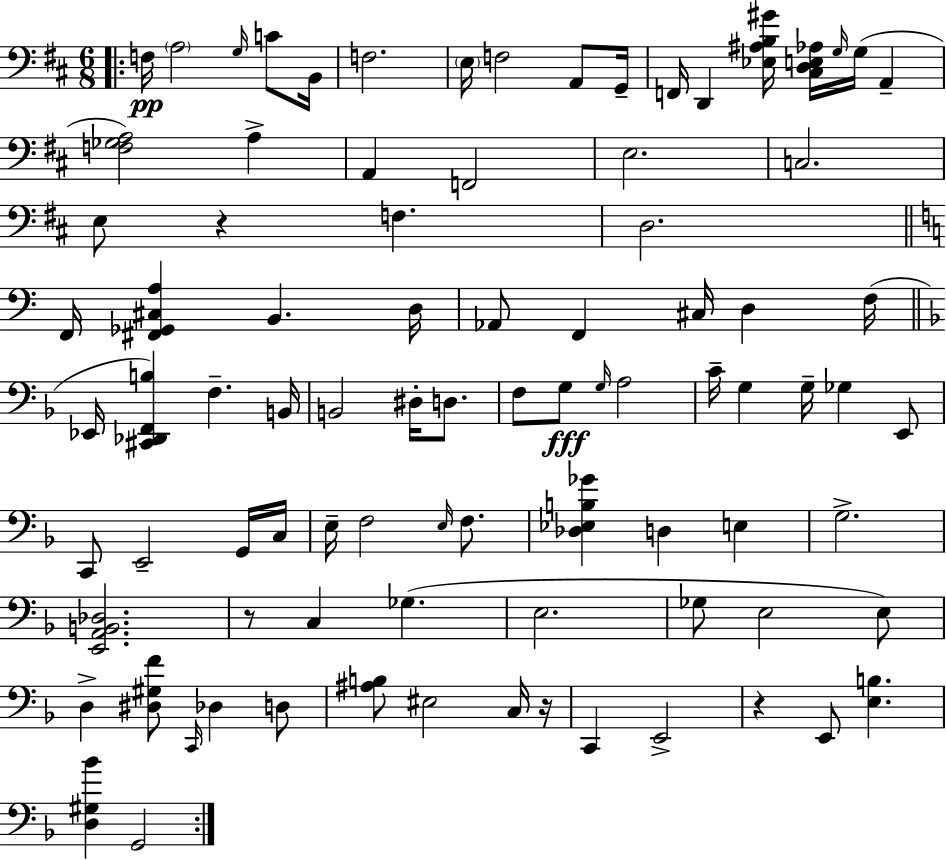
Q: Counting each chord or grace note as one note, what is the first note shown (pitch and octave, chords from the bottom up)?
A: F3